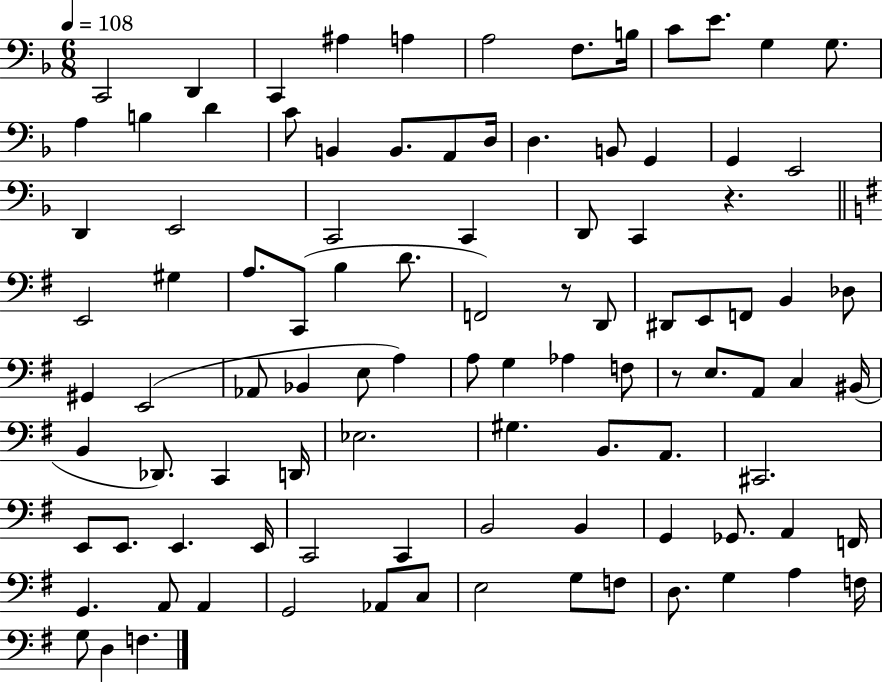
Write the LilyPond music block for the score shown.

{
  \clef bass
  \numericTimeSignature
  \time 6/8
  \key f \major
  \tempo 4 = 108
  c,2 d,4 | c,4 ais4 a4 | a2 f8. b16 | c'8 e'8. g4 g8. | \break a4 b4 d'4 | c'8 b,4 b,8. a,8 d16 | d4. b,8 g,4 | g,4 e,2 | \break d,4 e,2 | c,2 c,4 | d,8 c,4 r4. | \bar "||" \break \key g \major e,2 gis4 | a8. c,8( b4 d'8. | f,2) r8 d,8 | dis,8 e,8 f,8 b,4 des8 | \break gis,4 e,2( | aes,8 bes,4 e8 a4) | a8 g4 aes4 f8 | r8 e8. a,8 c4 bis,16( | \break b,4 des,8.) c,4 d,16 | ees2. | gis4. b,8. a,8. | cis,2. | \break e,8 e,8. e,4. e,16 | c,2 c,4 | b,2 b,4 | g,4 ges,8. a,4 f,16 | \break g,4. a,8 a,4 | g,2 aes,8 c8 | e2 g8 f8 | d8. g4 a4 f16 | \break g8 d4 f4. | \bar "|."
}